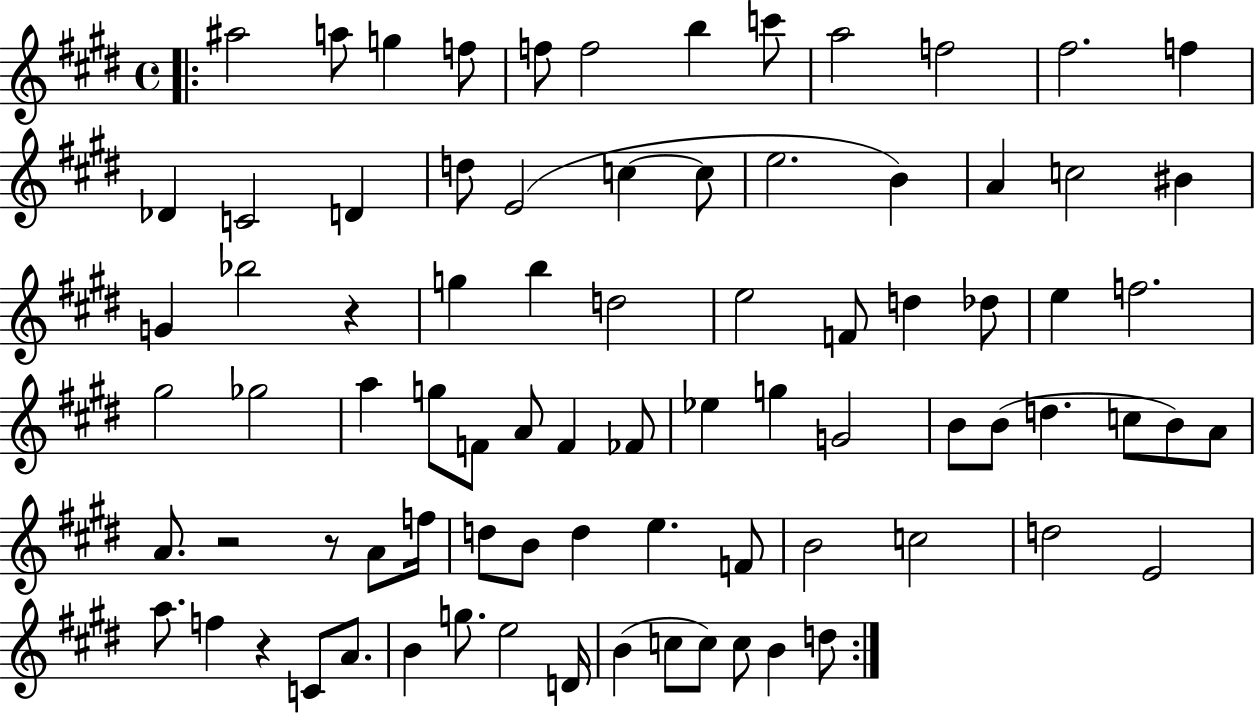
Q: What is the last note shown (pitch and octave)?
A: D5